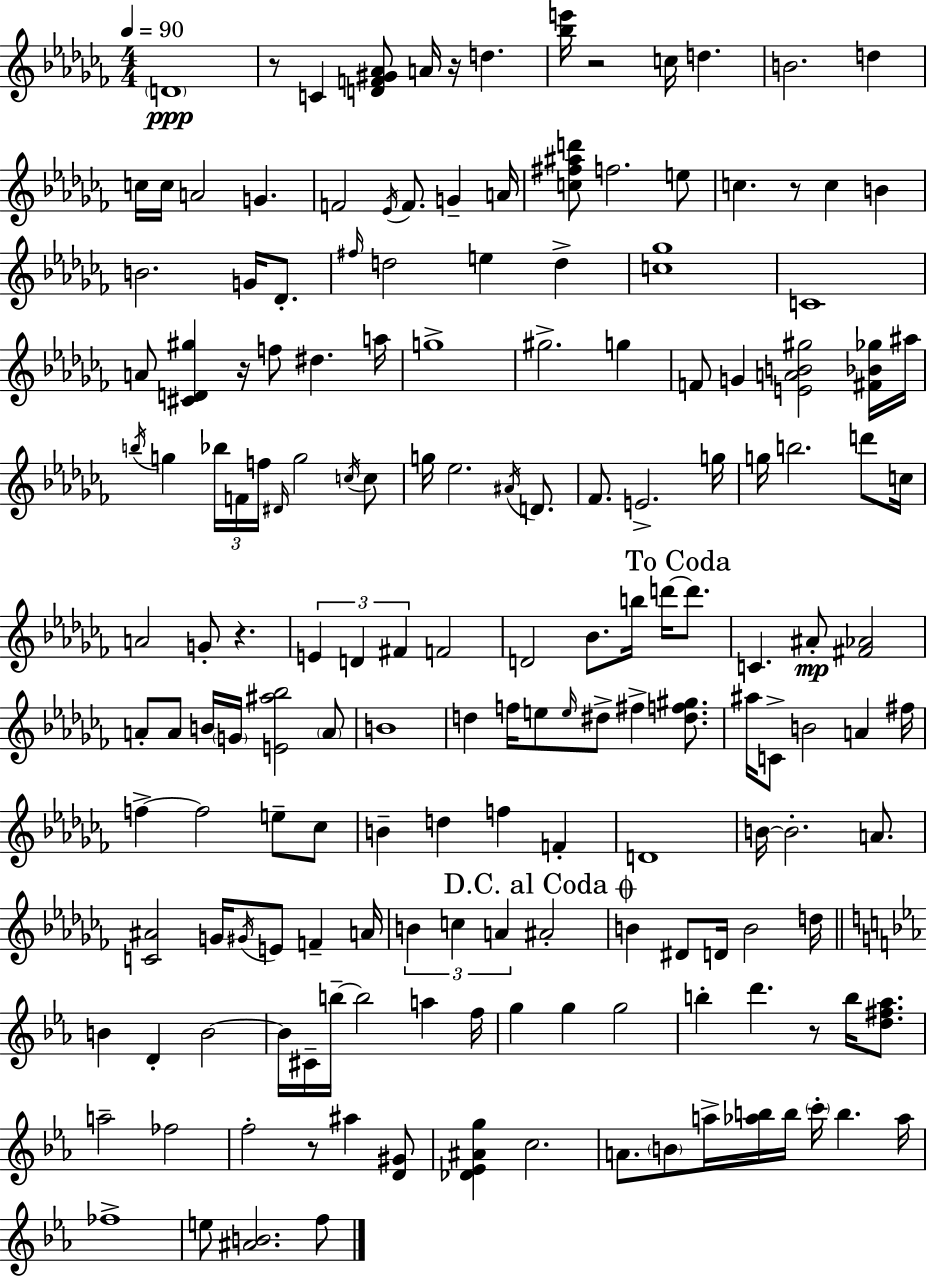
{
  \clef treble
  \numericTimeSignature
  \time 4/4
  \key aes \minor
  \tempo 4 = 90
  \parenthesize d'1\ppp | r8 c'4 <d' f' gis' aes'>8 a'16 r16 d''4. | <bes'' e'''>16 r2 c''16 d''4. | b'2. d''4 | \break c''16 c''16 a'2 g'4. | f'2 \acciaccatura { ees'16 } f'8. g'4-- a'16 | <c'' fis'' ais'' d'''>8 f''2. e''8 | c''4. r8 c''4 b'4 | \break b'2. g'16 des'8.-. | \grace { fis''16 } d''2 e''4 d''4-> | <c'' ges''>1 | c'1 | \break a'8 <cis' d' gis''>4 r16 f''8 dis''4. a''16 | g''1-> | gis''2.-> g''4 | f'8 g'4 <e' a' b' gis''>2 <fis' bes' ges''>16 ais''16 | \break \acciaccatura { b''16 } g''4 \tuplet 3/2 { bes''16 f'16 f''16 } \grace { dis'16 } g''2 \acciaccatura { c''16 } c''8 | g''16 ees''2. \acciaccatura { ais'16 } d'8. | fes'8. e'2.-> g''16 | g''16 b''2. d'''8 c''16 | \break a'2 g'8-. r4. | \tuplet 3/2 { e'4 d'4 fis'4 } f'2 | d'2 bes'8. b''16 d'''16~ d'''8. | \once \override Score.RehearsalMark.break-visibility = #begin-of-line-invisible \once \override Score.RehearsalMark.self-alignment-X = #RIGHT \mark "To Coda" c'4. ais'8-.\mp <fis' aes'>2 | \break a'8-. a'8 b'16 \parenthesize g'16 <e' ais'' bes''>2 \parenthesize a'8 | b'1 | d''4 f''16 e''8 \grace { e''16 } dis''8-> fis''4-> <dis'' f'' gis''>8. | ais''16 c'8-> b'2 a'4 fis''16 | \break f''4->~ f''2 e''8-- ces''8 | b'4-- d''4 f''4 f'4-. | d'1 | b'16~ b'2.-. a'8. | \break <c' ais'>2 g'16 \acciaccatura { gis'16 } e'8 f'4-- a'16 | \tuplet 3/2 { b'4 c''4 a'4 } ais'2-. | \once \override Score.RehearsalMark.break-visibility = #begin-of-line-invisible \once \override Score.RehearsalMark.self-alignment-X = #RIGHT \mark "D.C. al Coda" <>^\markup { \musicglyph "scripts.coda" } b'4 dis'8 d'16 b'2 d''16 | \bar "||" \break \key ees \major b'4 d'4-. b'2~ | b'16 cis'16-- b''16--~ b''2 a''4 f''16 | g''4 g''4 g''2 | b''4-. d'''4. r8 b''16 <d'' fis'' aes''>8. | \break a''2-- fes''2 | f''2-. r8 ais''4 <d' gis'>8 | <des' ees' ais' g''>4 c''2. | a'8. \parenthesize b'8 a''16-> <aes'' b''>16 b''16 \parenthesize c'''16-. b''4. aes''16 | \break fes''1-> | e''8 <ais' b'>2. f''8 | \bar "|."
}